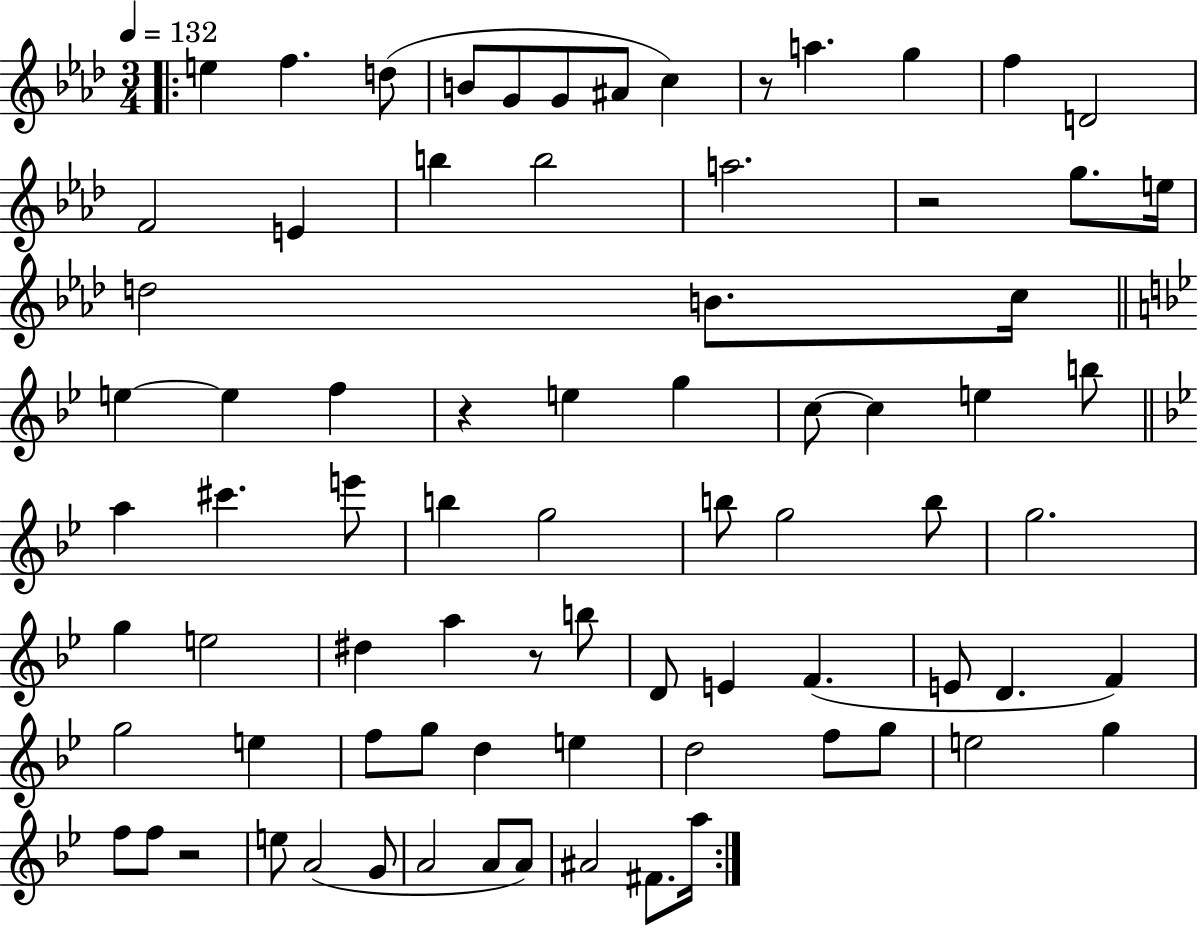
{
  \clef treble
  \numericTimeSignature
  \time 3/4
  \key aes \major
  \tempo 4 = 132
  \repeat volta 2 { \bar ".|:" e''4 f''4. d''8( | b'8 g'8 g'8 ais'8 c''4) | r8 a''4. g''4 | f''4 d'2 | \break f'2 e'4 | b''4 b''2 | a''2. | r2 g''8. e''16 | \break d''2 b'8. c''16 | \bar "||" \break \key g \minor e''4~ e''4 f''4 | r4 e''4 g''4 | c''8~ c''4 e''4 b''8 | \bar "||" \break \key g \minor a''4 cis'''4. e'''8 | b''4 g''2 | b''8 g''2 b''8 | g''2. | \break g''4 e''2 | dis''4 a''4 r8 b''8 | d'8 e'4 f'4.( | e'8 d'4. f'4) | \break g''2 e''4 | f''8 g''8 d''4 e''4 | d''2 f''8 g''8 | e''2 g''4 | \break f''8 f''8 r2 | e''8 a'2( g'8 | a'2 a'8 a'8) | ais'2 fis'8. a''16 | \break }
}